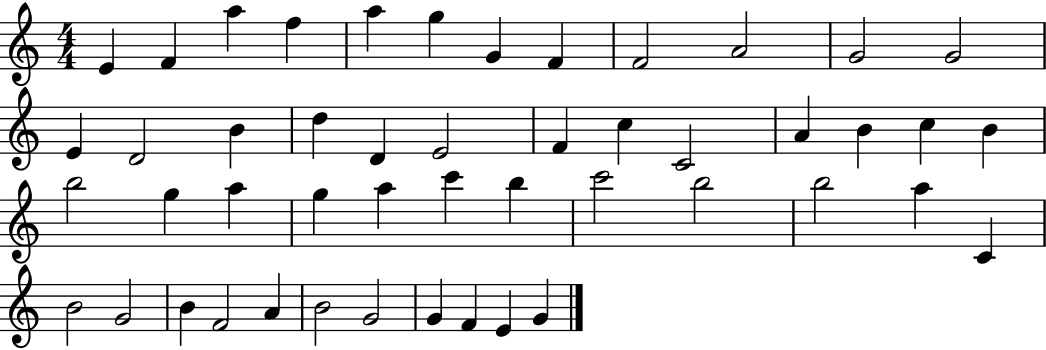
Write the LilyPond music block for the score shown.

{
  \clef treble
  \numericTimeSignature
  \time 4/4
  \key c \major
  e'4 f'4 a''4 f''4 | a''4 g''4 g'4 f'4 | f'2 a'2 | g'2 g'2 | \break e'4 d'2 b'4 | d''4 d'4 e'2 | f'4 c''4 c'2 | a'4 b'4 c''4 b'4 | \break b''2 g''4 a''4 | g''4 a''4 c'''4 b''4 | c'''2 b''2 | b''2 a''4 c'4 | \break b'2 g'2 | b'4 f'2 a'4 | b'2 g'2 | g'4 f'4 e'4 g'4 | \break \bar "|."
}